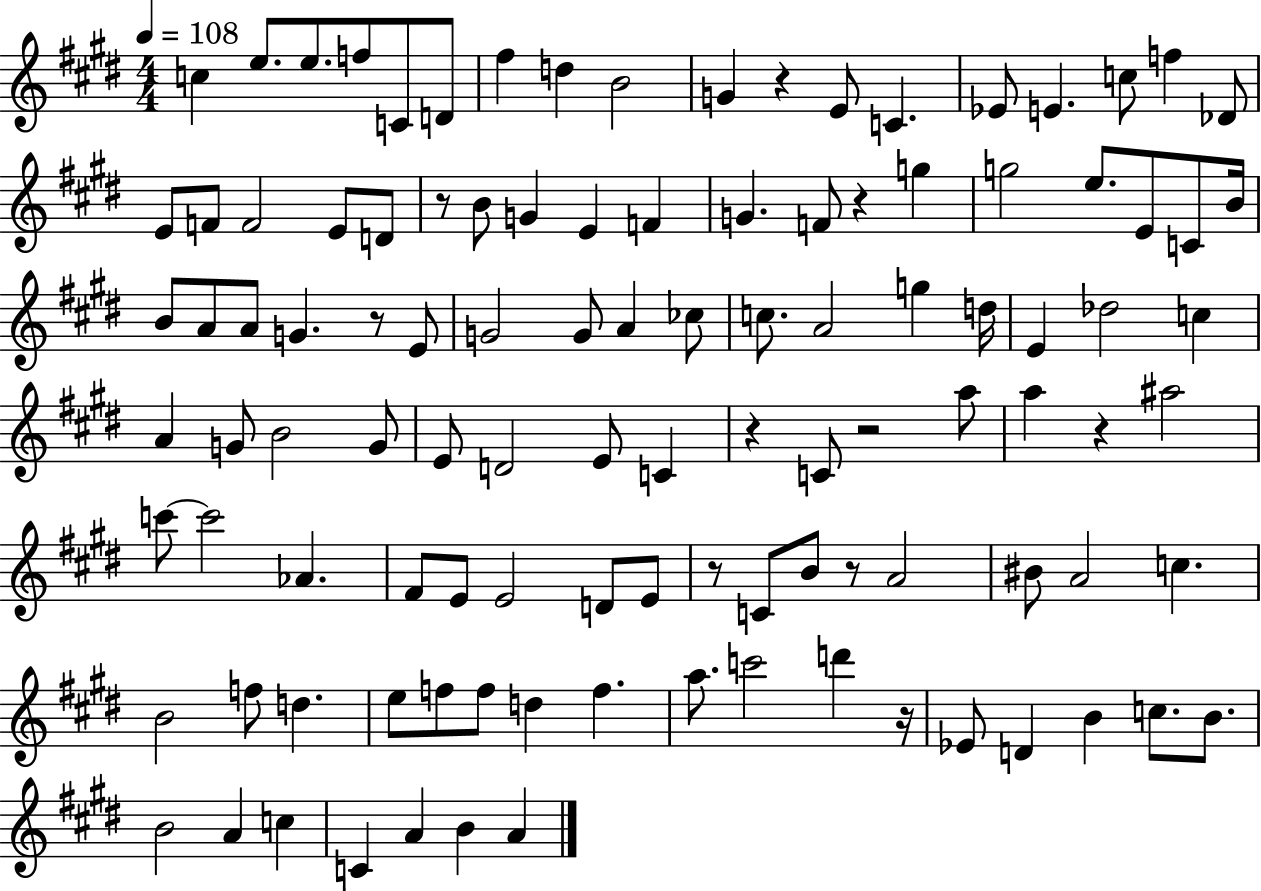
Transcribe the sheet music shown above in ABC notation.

X:1
T:
M:4/4
L:1/8
Q:1/4=108
K:E
=c2 e3/2 e3/2 =f =C =D | f2 =d2 B4 | =G2 z2 E =C3 | _E =E3 =c =f2 _D |
E =F =F4 E =D | z B =G2 E2 =F2 | =G3 =F z2 =g2 | =g4 e3/2 E =C B/2 |
B A A =G3 z E | =G4 =G A2 _c | =c3/2 A4 =g2 =d/2 | E2 _d4 =c2 |
A2 =G B4 =G | E =D4 E =C2 | z2 =C z4 a | a2 z2 ^a4 |
=c'- =c'4 _A3 | F E E4 =D E | z =C B z A4 | ^B A4 =c3 |
B4 =f =d3 | e =f =f =d2 =f3 | a3/2 =c'4 =d'2 z/2 | _E =D2 B2 =c3/2 B3/2 |
B4 A2 =c2 | =C2 A2 B2 A2 |]